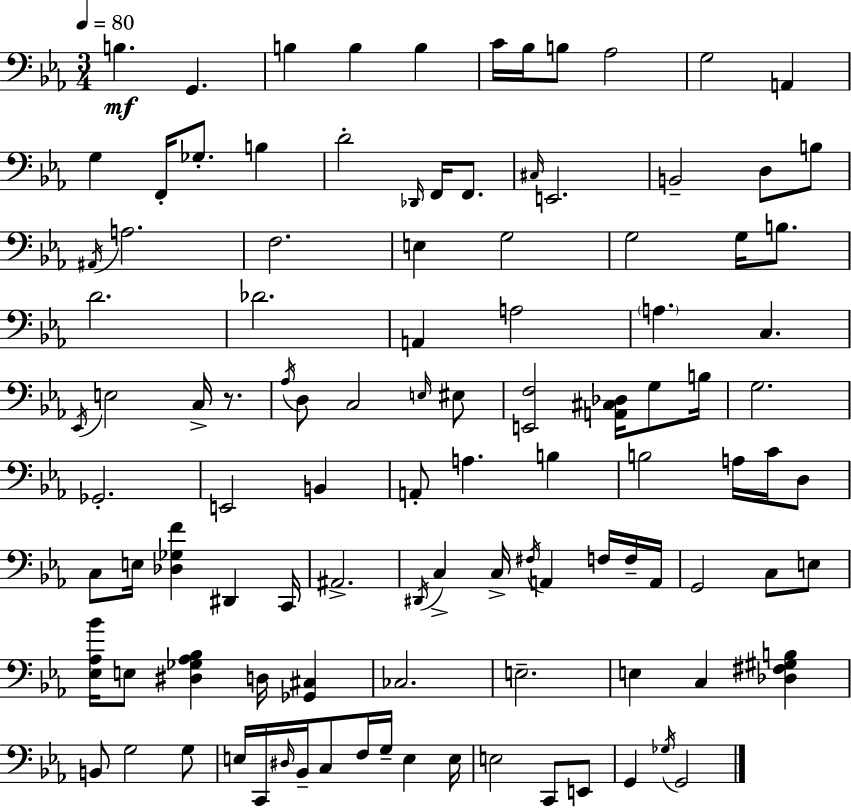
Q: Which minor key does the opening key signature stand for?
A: C minor